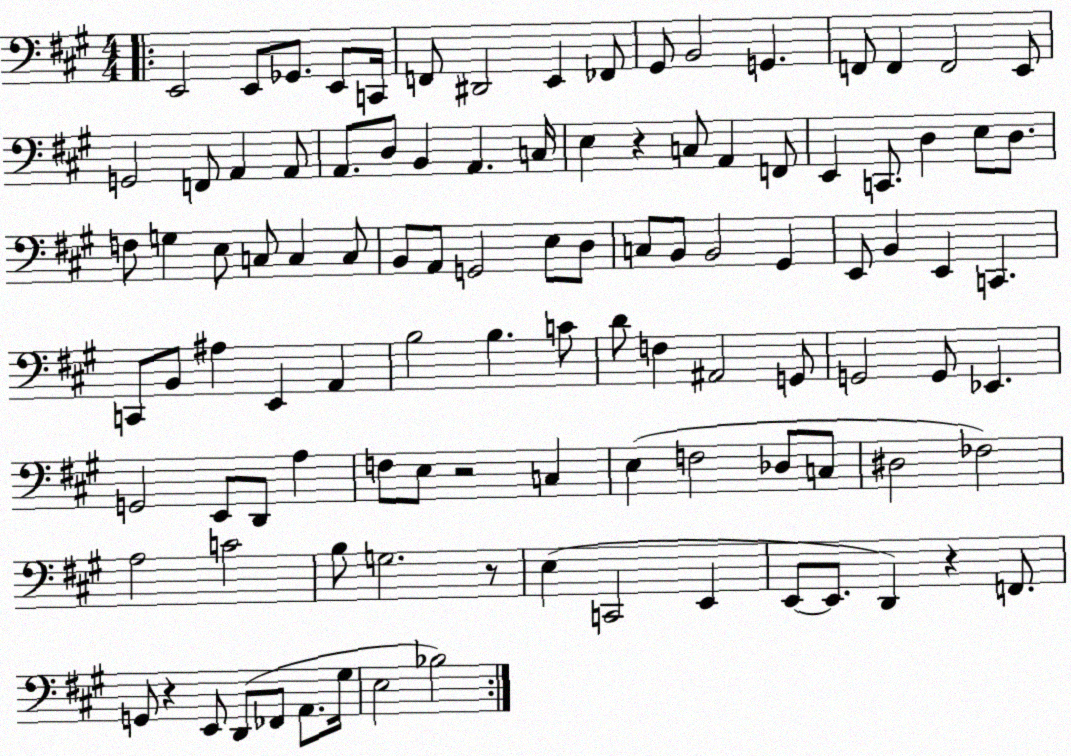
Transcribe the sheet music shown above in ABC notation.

X:1
T:
M:4/4
L:1/8
K:A clef=bass
|: E,,4 E,, _G,,3/2 E,, =C,,/2 | =F,, ^D,,4 E,,2 _F,, | G,, B,,4 =G,,3 | =F,, =F,,2 =F,,4 E,, |
=G,,4 =F,, A,,2 A,, | A,,3/2 D, B,,2 A,,3 =C,/2 | E,2 z2 =C, A,,2 =F,, | E,,2 =C,,3/2 D,2 E, D,3/2 |
=F, =G,2 E, =C, =C,2 =C, | B,, A,, =G,,4 E, D, | =C, B,, B,,4 G,,2 | E,, B,,2 E,,2 =C,,3 |
=C,, B,, ^A,2 E,,2 =A,,2 | B,4 B,3 =C | D =F,2 ^A,,4 =G,, | =G,,4 =G,, _E,,3 |
=G,,4 E,, D,, A,2 | =F, E, z4 =C,2 | (E,2 =F,4 _D, =C, | ^D,4 _F,4) |
A,4 =C4 | B, =G,6 z | (E,2 =C,,4 E,,2 | E,,- E,,3/2 D,,2) z2 =F,,3/2 |
=G,, z2 E,, (D,, _F,, A,,3/2 ^G,/2 | E,4 _B,4) :|